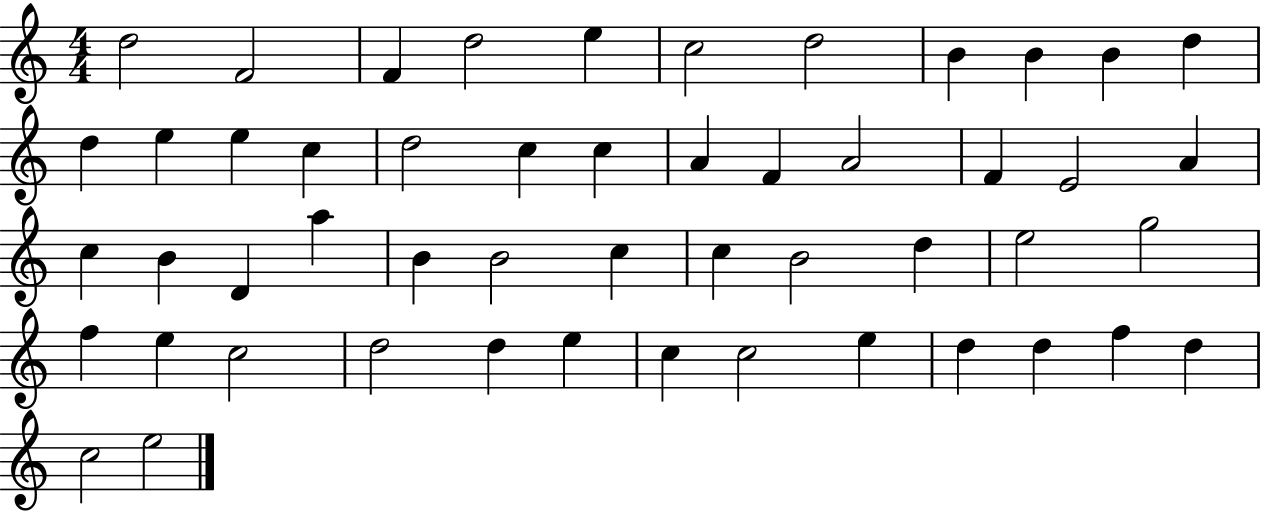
X:1
T:
M:4/4
L:1/8
K:C
d4 F4 | F2 d4 e2 | c4 d4 | B2 B2 B2 d2 |
d2 e2 e2 c2 | d4 c2 c2 | A2 F2 A4 | F2 E4 A2 |
c2 B2 D2 a2 | B2 B4 c2 | c2 B4 d2 | e4 g4 |
f2 e2 c4 | d4 d2 e2 | c2 c4 e2 | d2 d2 f2 d2 |
c4 e4 |]